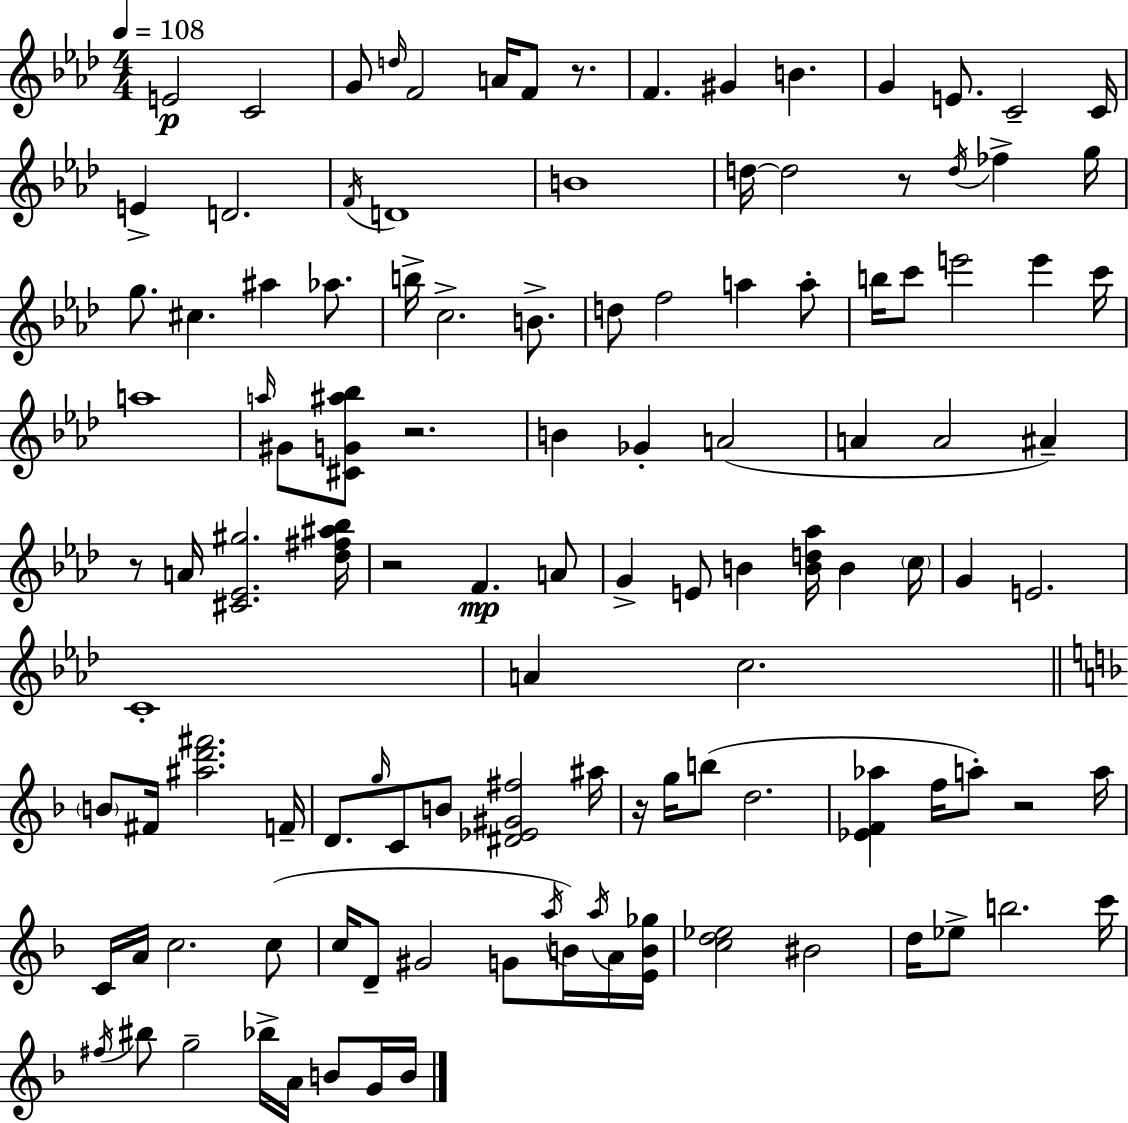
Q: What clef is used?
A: treble